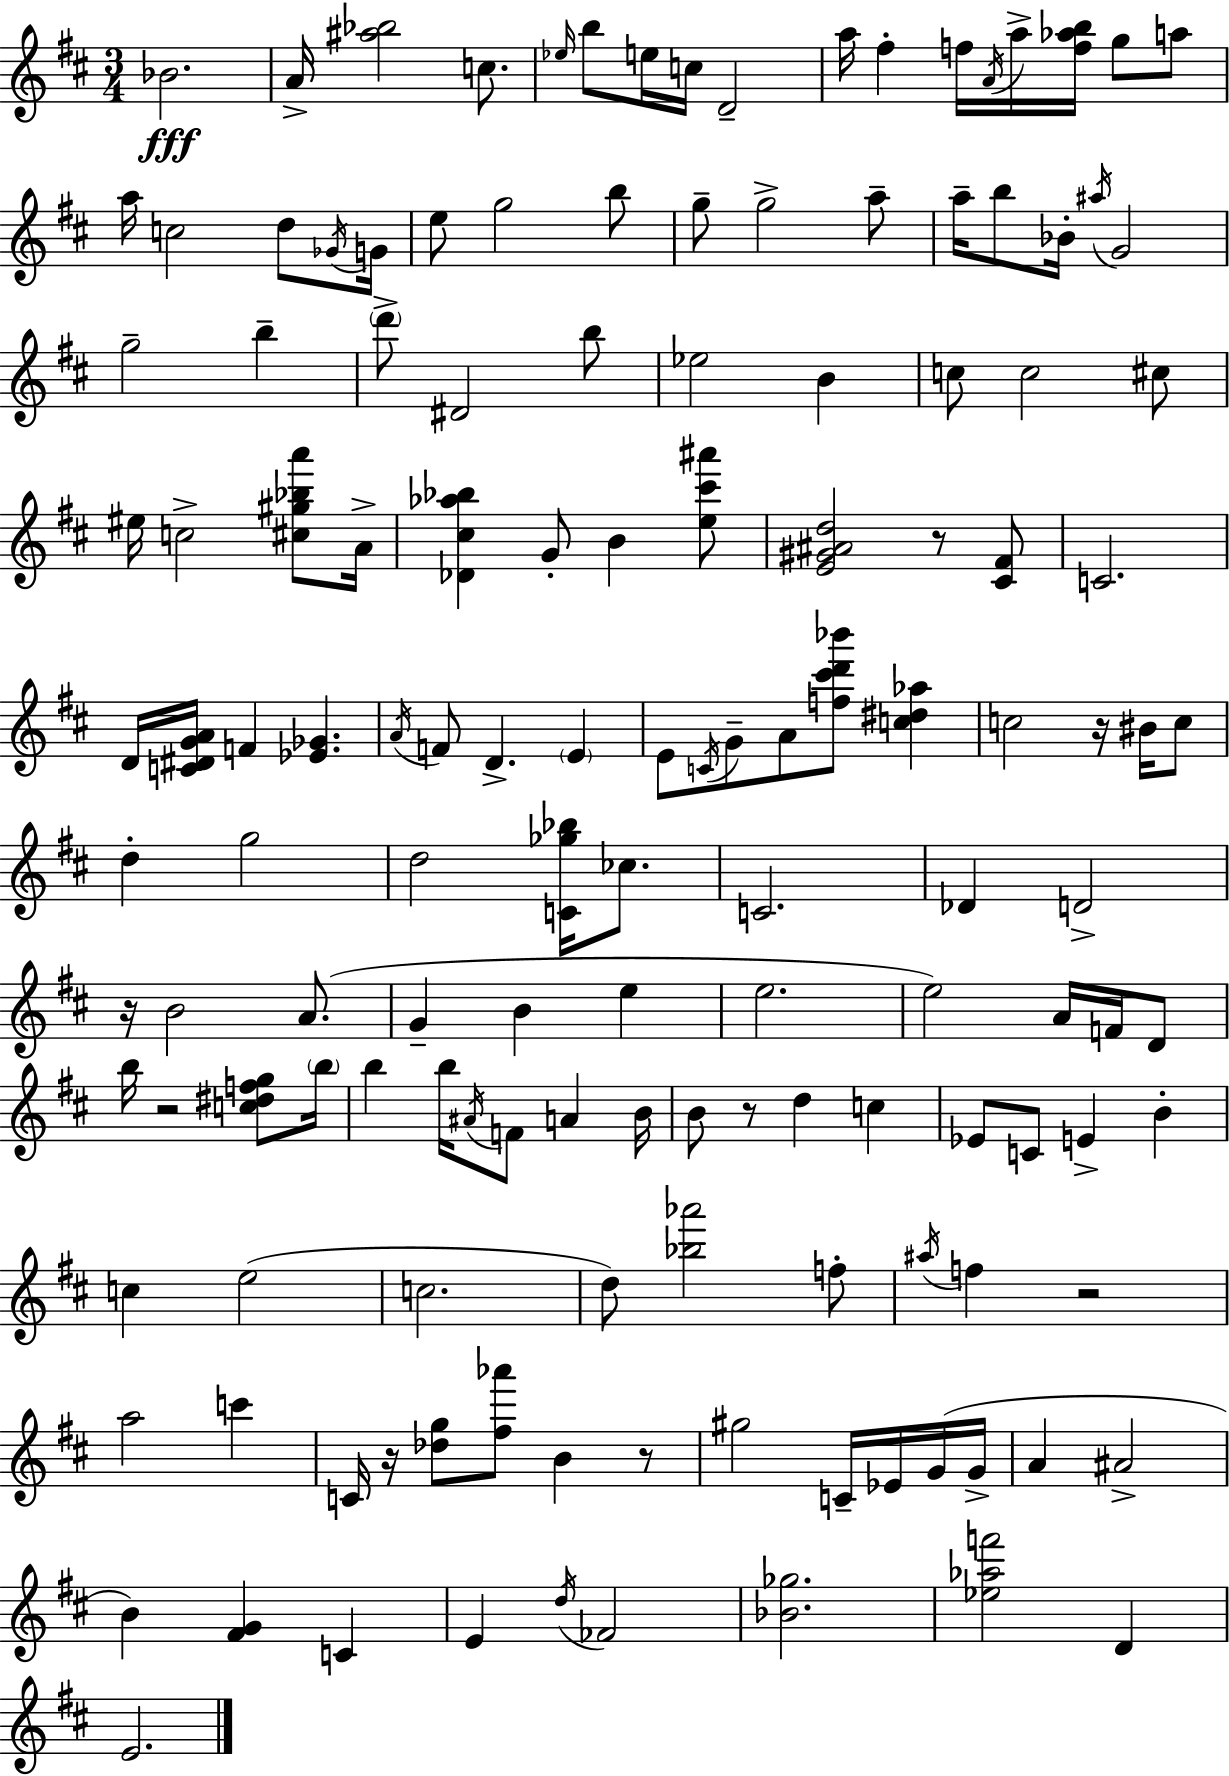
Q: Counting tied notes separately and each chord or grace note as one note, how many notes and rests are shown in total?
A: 144